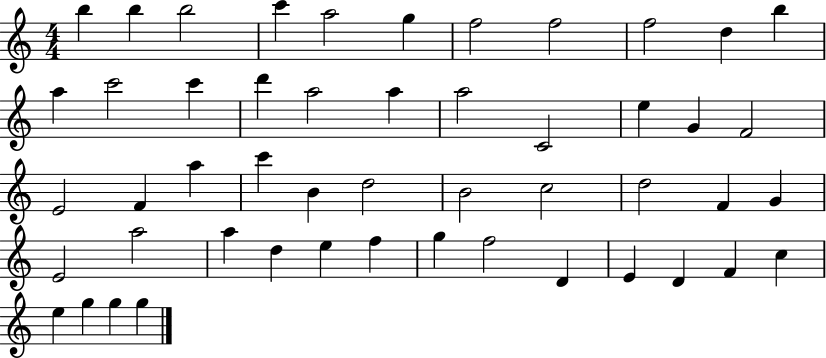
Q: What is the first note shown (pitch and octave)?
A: B5